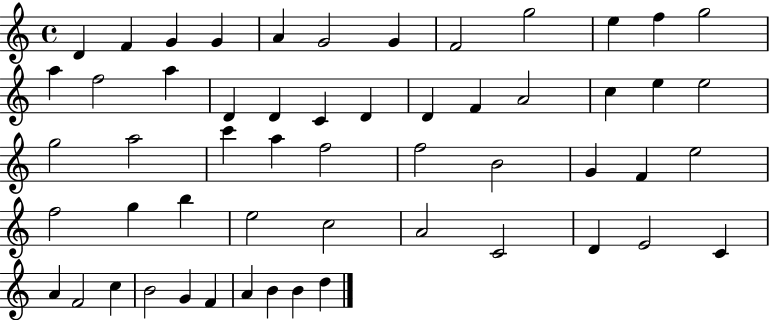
D4/q F4/q G4/q G4/q A4/q G4/h G4/q F4/h G5/h E5/q F5/q G5/h A5/q F5/h A5/q D4/q D4/q C4/q D4/q D4/q F4/q A4/h C5/q E5/q E5/h G5/h A5/h C6/q A5/q F5/h F5/h B4/h G4/q F4/q E5/h F5/h G5/q B5/q E5/h C5/h A4/h C4/h D4/q E4/h C4/q A4/q F4/h C5/q B4/h G4/q F4/q A4/q B4/q B4/q D5/q